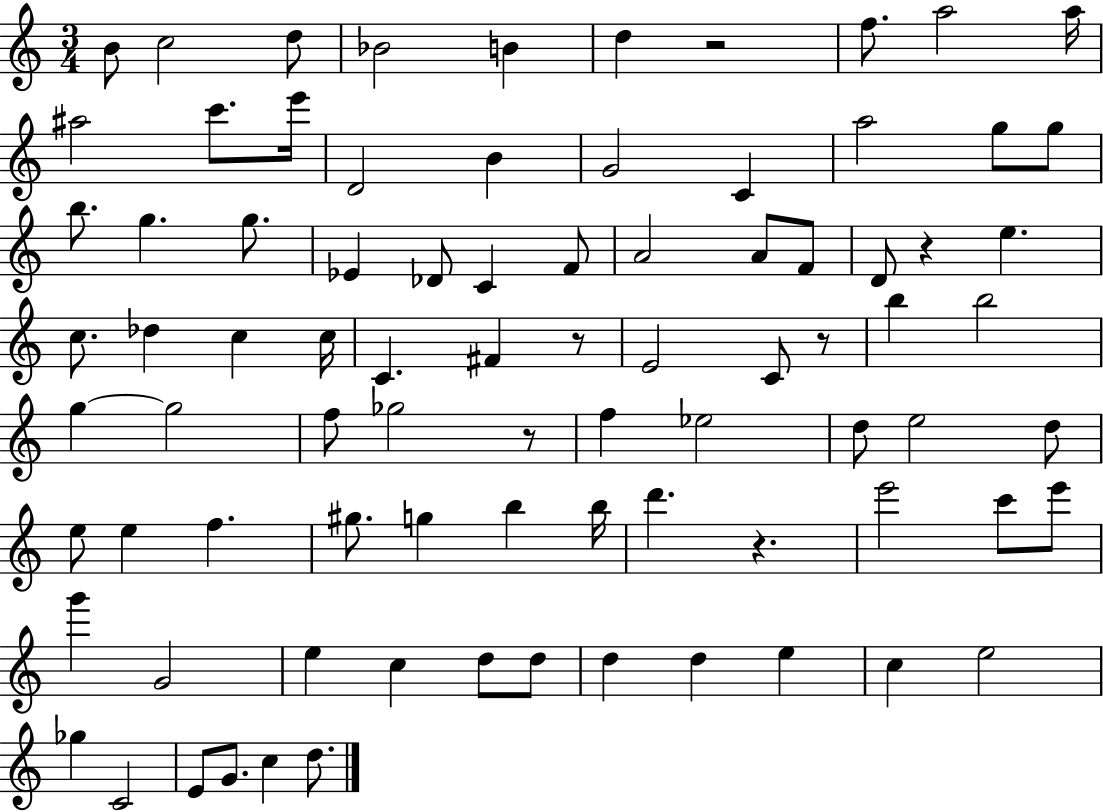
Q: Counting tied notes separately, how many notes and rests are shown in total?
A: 84